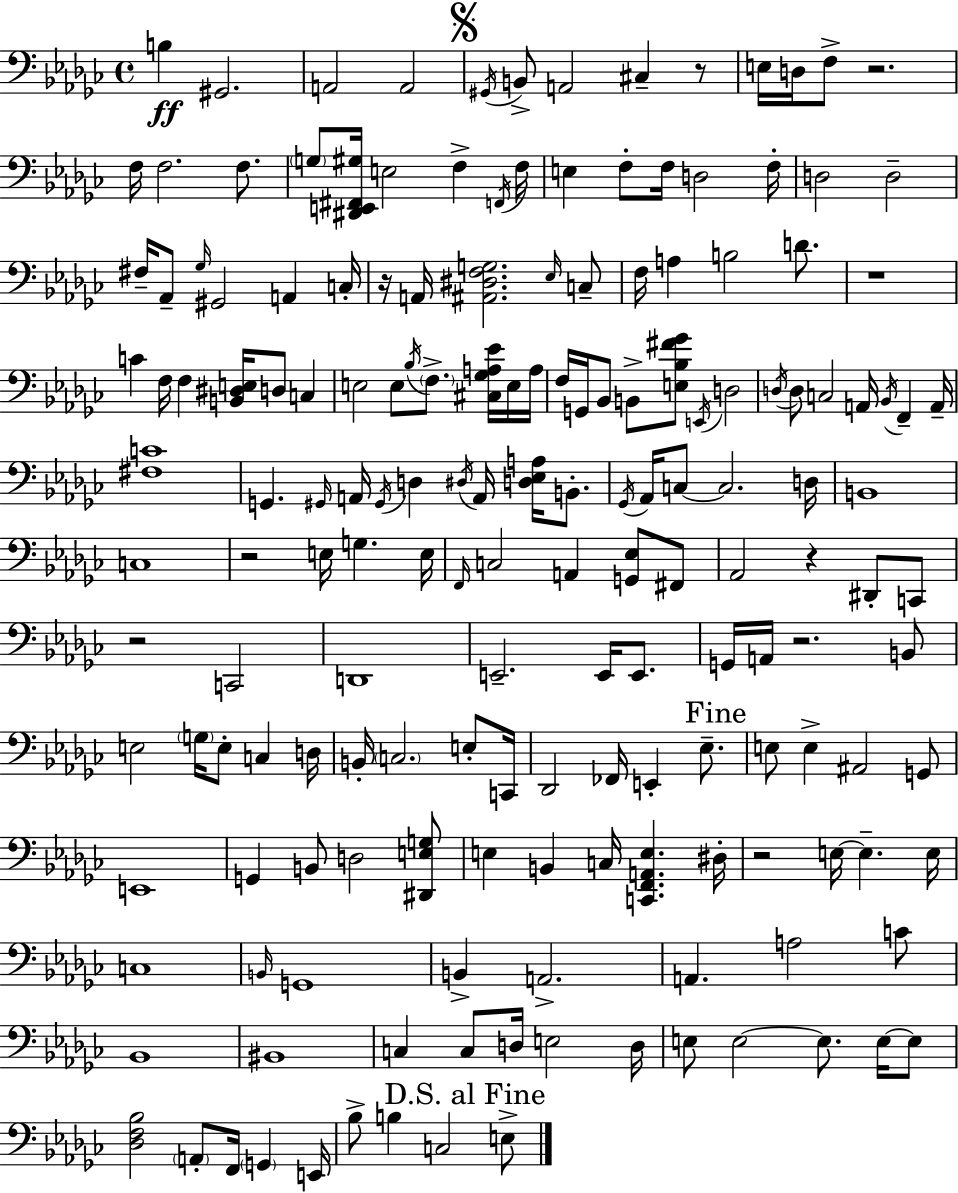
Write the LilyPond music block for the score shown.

{
  \clef bass
  \time 4/4
  \defaultTimeSignature
  \key ees \minor
  b4\ff gis,2. | a,2 a,2 | \mark \markup { \musicglyph "scripts.segno" } \acciaccatura { gis,16 } b,8-> a,2 cis4-- r8 | e16 d16 f8-> r2. | \break f16 f2. f8. | \parenthesize g8 <dis, e, fis, gis>16 e2 f4-> \acciaccatura { f,16 } f16 | e4 f8-. f16 d2 f16-. | d2 d2-- | \break fis16-- aes,8-- \grace { ges16 } gis,2 a,4 c16-. | r16 a,16 <ais, dis f g>2. \grace { ees16 } c8-- | f16 a4 b2 d'8. | r1 | \break c'4 f16 f4 <b, dis e>16 d8 c4 | e2 e8 \acciaccatura { bes16 } \parenthesize f8.-> <cis ges a ees'>16 e16 a16 | f16 g,16 bes,8 b,8-> <e bes fis' ges'>8 \acciaccatura { e,16 } d2 | \acciaccatura { d16 } d8 c2 a,16 \acciaccatura { bes,16 } f,4-- a,16-- | \break <fis c'>1 | g,4. \grace { gis,16 } a,16 \acciaccatura { gis,16 } d4 \acciaccatura { dis16 } a,16 <d ees a>16 b,8.-. | \acciaccatura { ges,16 } aes,16 c8~ c2. d16 | b,1 | \break c1 | r2 e16 g4. e16 | \grace { f,16 } c2 a,4 <g, ees>8 fis,8 | aes,2 r4 dis,8-. c,8 | \break r2 c,2 | d,1 | e,2.-- e,16 e,8. | g,16 a,16 r2. b,8 | \break e2 \parenthesize g16 e8-. c4 d16 | b,16-. \parenthesize c2. e8-. c,16 | des,2 fes,16 e,4-. ees8.-- | \once \override Score.RehearsalMark.break-visibility = #begin-of-line-invisible \once \override Score.RehearsalMark.self-alignment-X = #RIGHT \mark "Fine" e8 e4-> ais,2 g,8 | \break e,1 | g,4 b,8 d2 <dis, e g>8 | e4 b,4 c16 <c, f, a, e>4. dis16-. | r2 e16~ e4.-- e16 | \break c1 | \grace { b,16 } g,1 | b,4-> a,2.-> | a,4. a2 c'8 | \break bes,1 | bis,1 | c4 c8 d16 e2 d16 | e8 e2~ e8. e16~ e8 | \break <des f bes>2 \parenthesize a,8-. f,16 \parenthesize g,4 e,16 | bes8-> b4 c2 e8-> | \once \override Score.RehearsalMark.break-visibility = #begin-of-line-invisible \once \override Score.RehearsalMark.self-alignment-X = #RIGHT \mark "D.S. al Fine" \bar "|."
}